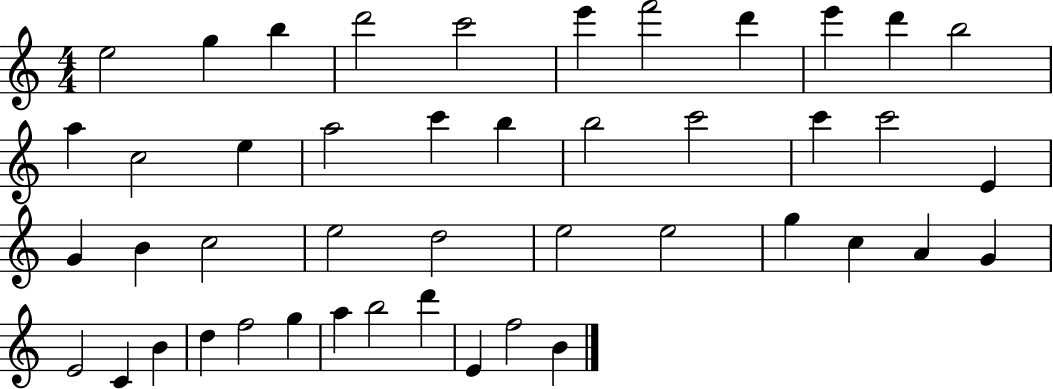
{
  \clef treble
  \numericTimeSignature
  \time 4/4
  \key c \major
  e''2 g''4 b''4 | d'''2 c'''2 | e'''4 f'''2 d'''4 | e'''4 d'''4 b''2 | \break a''4 c''2 e''4 | a''2 c'''4 b''4 | b''2 c'''2 | c'''4 c'''2 e'4 | \break g'4 b'4 c''2 | e''2 d''2 | e''2 e''2 | g''4 c''4 a'4 g'4 | \break e'2 c'4 b'4 | d''4 f''2 g''4 | a''4 b''2 d'''4 | e'4 f''2 b'4 | \break \bar "|."
}